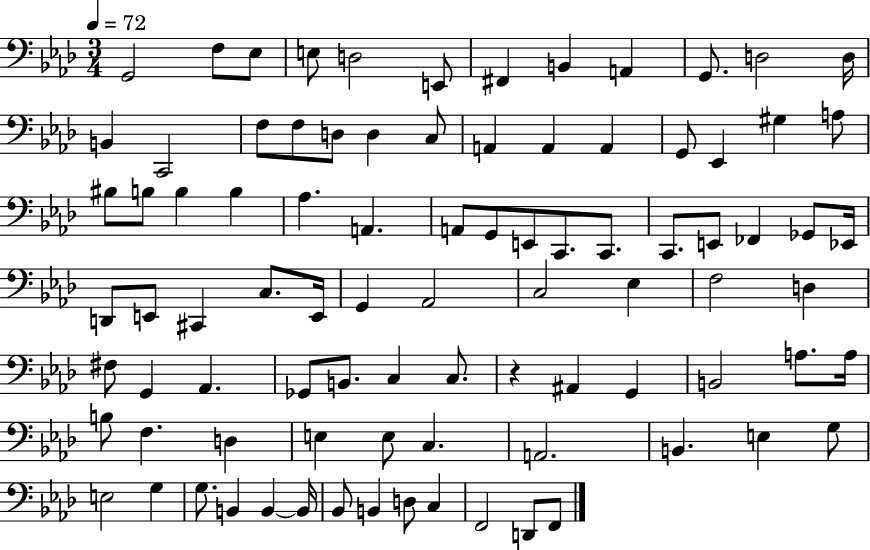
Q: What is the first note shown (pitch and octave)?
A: G2